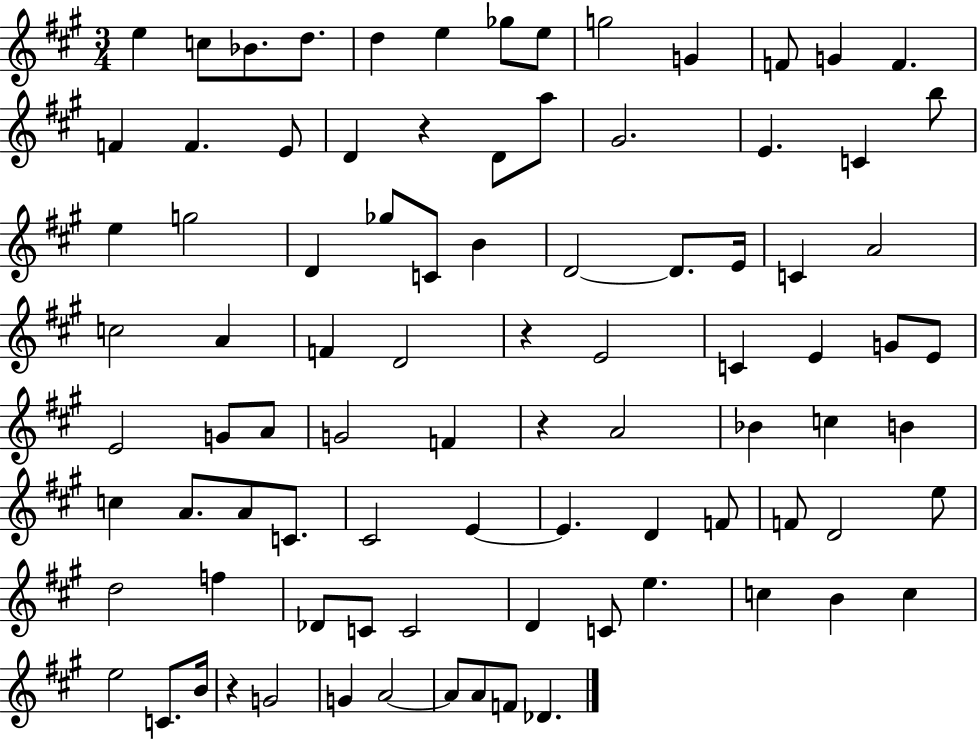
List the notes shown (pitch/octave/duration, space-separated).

E5/q C5/e Bb4/e. D5/e. D5/q E5/q Gb5/e E5/e G5/h G4/q F4/e G4/q F4/q. F4/q F4/q. E4/e D4/q R/q D4/e A5/e G#4/h. E4/q. C4/q B5/e E5/q G5/h D4/q Gb5/e C4/e B4/q D4/h D4/e. E4/s C4/q A4/h C5/h A4/q F4/q D4/h R/q E4/h C4/q E4/q G4/e E4/e E4/h G4/e A4/e G4/h F4/q R/q A4/h Bb4/q C5/q B4/q C5/q A4/e. A4/e C4/e. C#4/h E4/q E4/q. D4/q F4/e F4/e D4/h E5/e D5/h F5/q Db4/e C4/e C4/h D4/q C4/e E5/q. C5/q B4/q C5/q E5/h C4/e. B4/s R/q G4/h G4/q A4/h A4/e A4/e F4/e Db4/q.